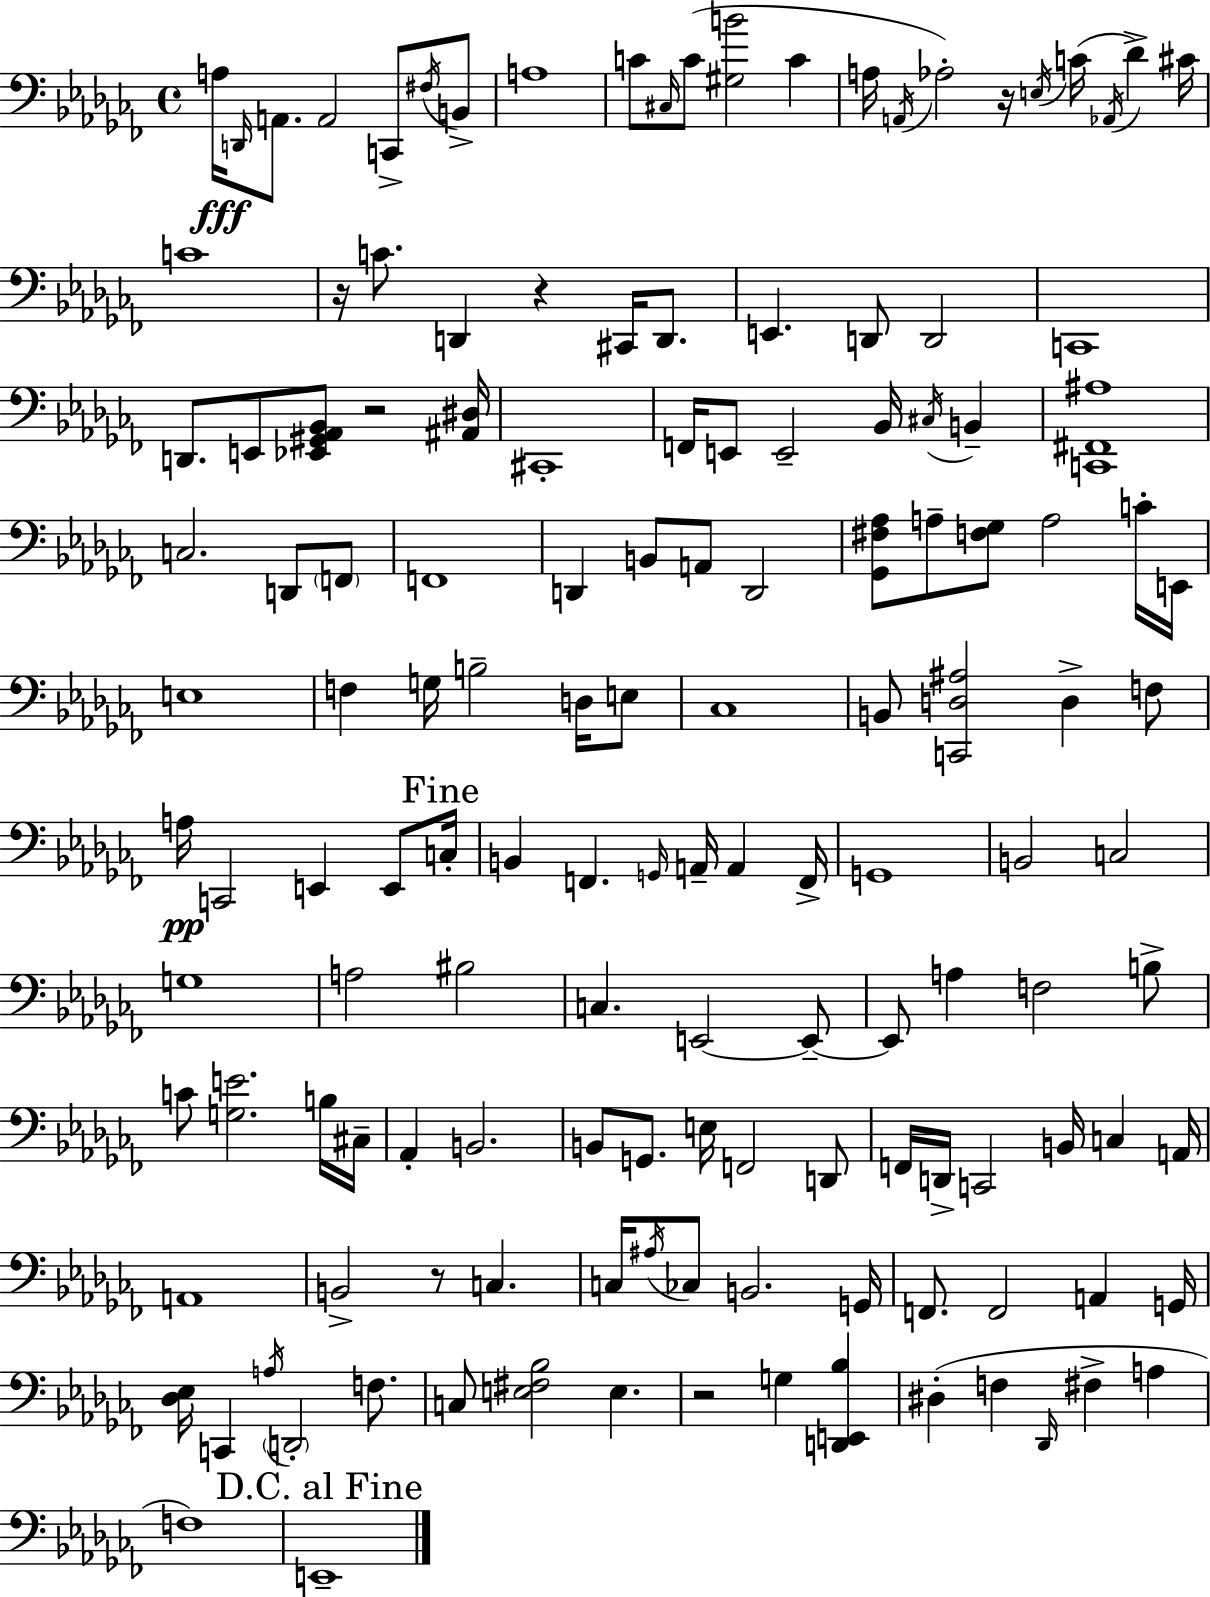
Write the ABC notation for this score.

X:1
T:
M:C
L:1/8
K:Abm clef=bass
!fff!=A,/2 {=D,,/2} =A,,3/2 =A,,4 !accent!=C,, {/^F,/2} !accent!=B,, | =A,8 | =C {^C,/2} (=C [^G,=B]4 =C2 | =A,/2 {/=A,,/2} ._A,4) z/2 {/=E,/2} (=C/2 {/_A,,/2} !accent!D2) ^C/2 |
=C8 | z/2 =C3/2 =D,,2 z2 ^C,,/2 =D,,3/2 | =E,,3 =D,, =D,,4 | =C,,8 |
=D,,3/2 =E,, [_E,,^G,,A,,B,,] z4 [^A,,^D,]/2 | .^C,,8 | =F,,/2 =E,, !tenuto!=E,,4 B,,/2 {/^C,/2} !tenuto!=B,,2 | [=C,,^F,,^A,]8 |
=C,6 =D,, =F,, | =F,,8 | =D,,2 =B,, =A,, =D,,4 | [G,,^F,A,] !tenuto!=A, [=F,G,] =A,4 .=C/2 =E,,/2 |
=E,8 | =F,2 =G,/2 !tenuto!=B,4 =D,/2 =E, | C,8 | =B,, [=C,,=D,^A,]4 !accent!=D,2 =F, |
!pp!=A,/2 =C,,4 =E,,2 =E,, .=C,/2 "^Fine"| =B,,2 =F,,3 {=G,,/2} !tenuto!=A,,/2 =A,,2 !accent!=F,,/2 | =G,,8 | =B,,4 =C,4 |
=G,8 | =A,4 ^B,4 | =C,3 =E,,4- !tenuto!=E,,- | =E,, =A,2 =F,4 !accent!=B, |
=C [=G,=E]6 =B,/2 !tenuto!^C,/2 | .A,,2 =B,,6 | =B,, =G,,3/2 =E,/2 =F,,4 =D,, | =F,,/2 !accent!=D,,/2 =C,,4 =B,,/2 =C,2 =A,,/2 |
=A,,8 | !accent!=B,,4 z =C,3 | =C,/2 {/^A,/2} _C, =B,,6 =G,,/2 | =F,,3/2 =F,,4 =A,,2 =G,,/2 |
[D,E,]/2 =C,,2 {/=A,/2} .=D,,4 =F,3/2 | =C, [=E,^F,B,]4 =E,3 | z4 =G,2 [=D,,=E,,B,]2 | (.^D,2 =F,2 {_D,,/2} !accent!^F,2 =A,2 |
=F,8) | !tenuto!=E,,8 "^D.C. al Fine"|]